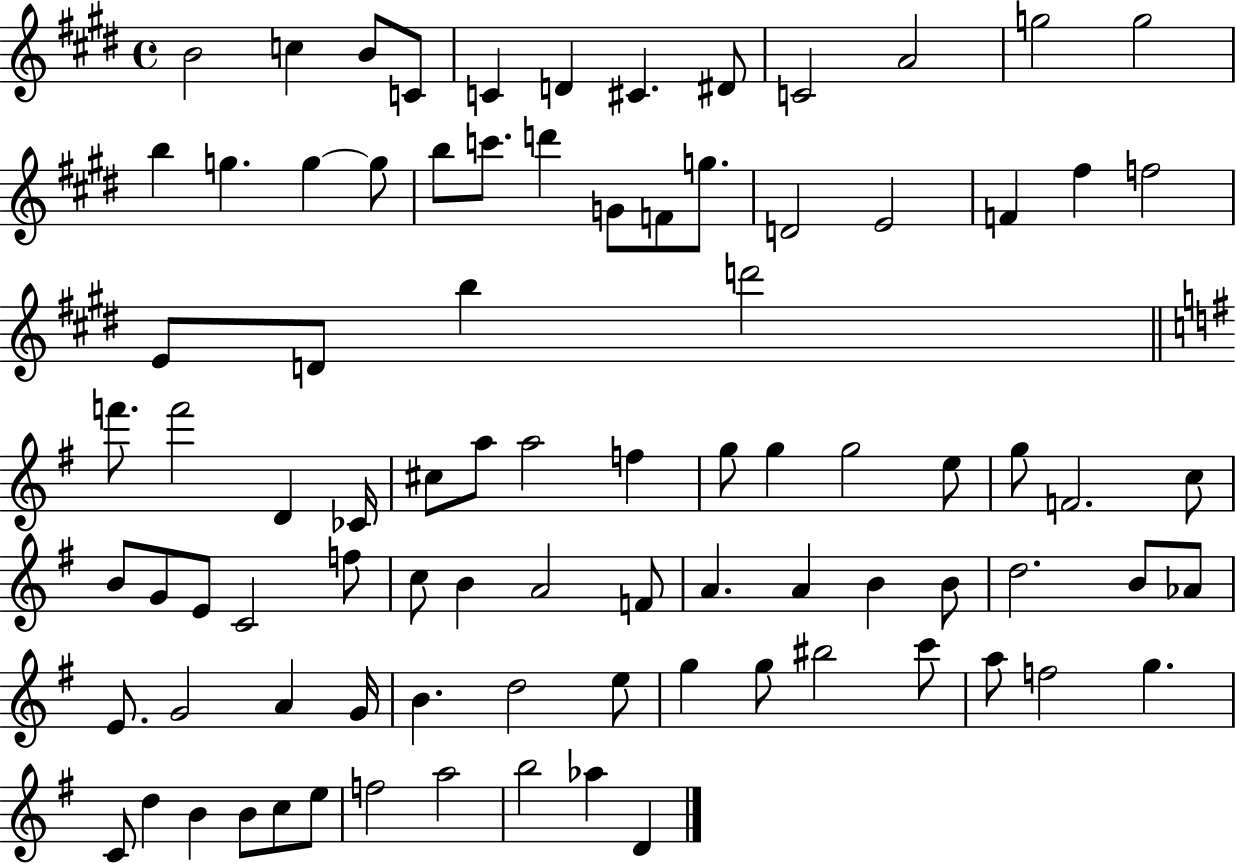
B4/h C5/q B4/e C4/e C4/q D4/q C#4/q. D#4/e C4/h A4/h G5/h G5/h B5/q G5/q. G5/q G5/e B5/e C6/e. D6/q G4/e F4/e G5/e. D4/h E4/h F4/q F#5/q F5/h E4/e D4/e B5/q D6/h F6/e. F6/h D4/q Cb4/s C#5/e A5/e A5/h F5/q G5/e G5/q G5/h E5/e G5/e F4/h. C5/e B4/e G4/e E4/e C4/h F5/e C5/e B4/q A4/h F4/e A4/q. A4/q B4/q B4/e D5/h. B4/e Ab4/e E4/e. G4/h A4/q G4/s B4/q. D5/h E5/e G5/q G5/e B#5/h C6/e A5/e F5/h G5/q. C4/e D5/q B4/q B4/e C5/e E5/e F5/h A5/h B5/h Ab5/q D4/q